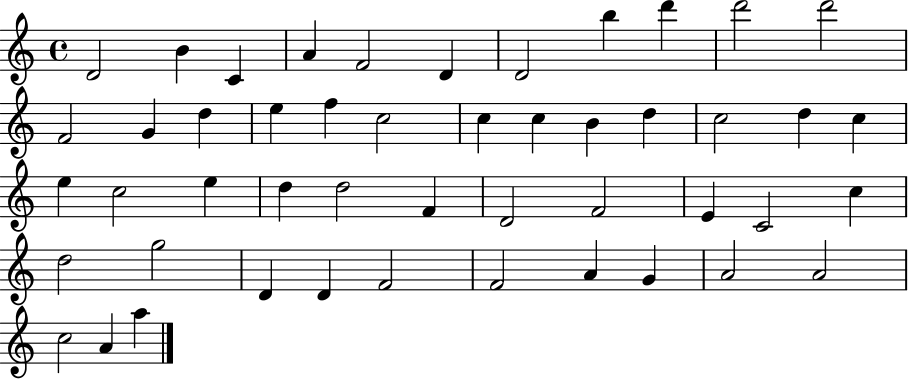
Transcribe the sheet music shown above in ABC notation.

X:1
T:
M:C
L:1/8
K:C
D4 B2 C2 | A2 F4 D2 | D4 b2 d'2 | d'4 d'4 |
F4 G2 d2 | e2 f2 c4 | c2 c2 B2 d2 | c4 d2 c2 |
e2 c4 e2 | d2 d4 F2 | D4 F4 | E2 C4 c2 |
d4 g4 | D2 D2 F4 | F4 A2 G2 | A4 A4 |
c4 A2 a2 |]